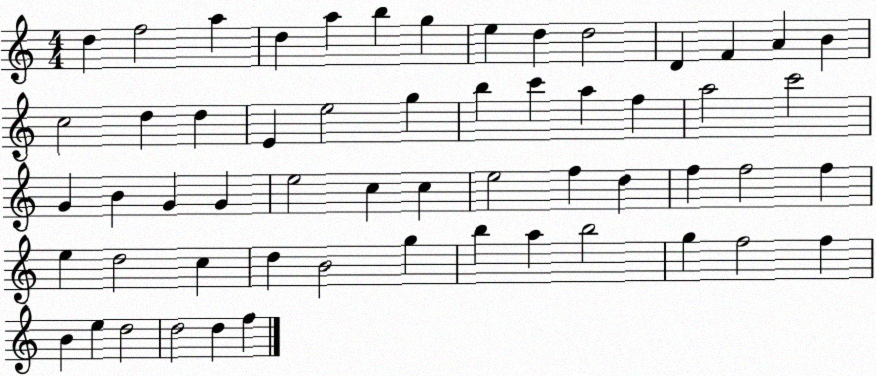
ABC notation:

X:1
T:
M:4/4
L:1/8
K:C
d2 f4 a2 | d2 a2 b2 g2 | e2 d2 d4 | D2 F2 A2 B2 |
c4 d2 d2 | E2 e4 g2 | b2 c'2 a2 f2 | a4 c'4 |
G2 B2 G2 G2 | e4 c2 c2 | e4 f2 d2 | f2 f4 f2 |
e2 d4 c2 | d2 B4 g2 | b2 a2 b4 | g2 f4 f2 |
B2 e2 d4 | d4 d2 f2 |]